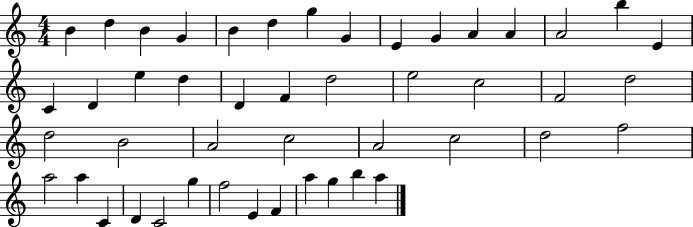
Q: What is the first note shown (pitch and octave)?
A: B4